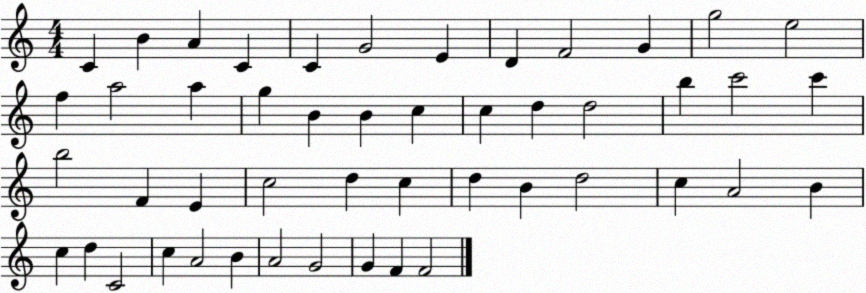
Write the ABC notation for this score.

X:1
T:
M:4/4
L:1/8
K:C
C2 B2 A2 C2 | C2 G4 E2 | D2 F4 G2 | g4 e4 |
f2 a4 a2 | g2 B2 B2 c2 | c2 d2 d4 | b2 c'4 c'2 |
b4 F2 E2 | c4 d2 c2 | d2 B2 d4 | c2 A4 B2 |
c2 d2 C4 | c2 A4 B2 | A4 G4 | G2 F2 F4 |]